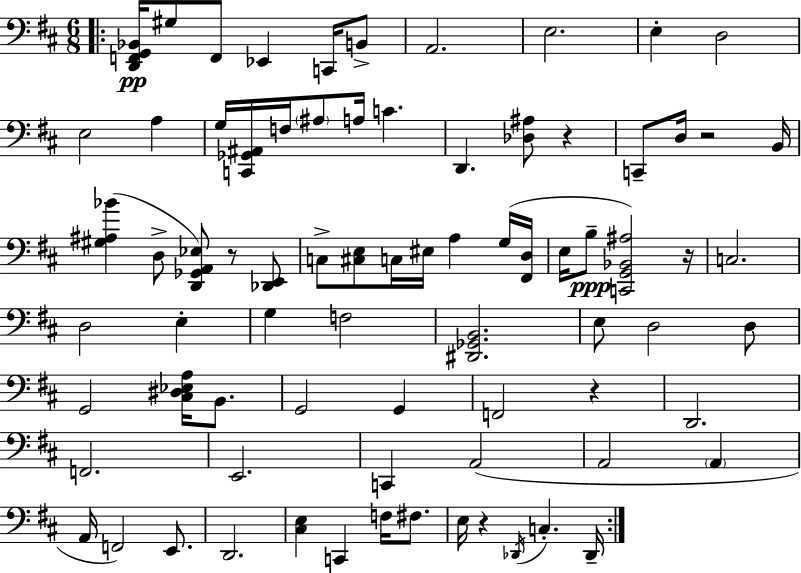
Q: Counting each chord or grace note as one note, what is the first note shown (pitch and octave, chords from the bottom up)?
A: [D2,F2,G2,Bb2]